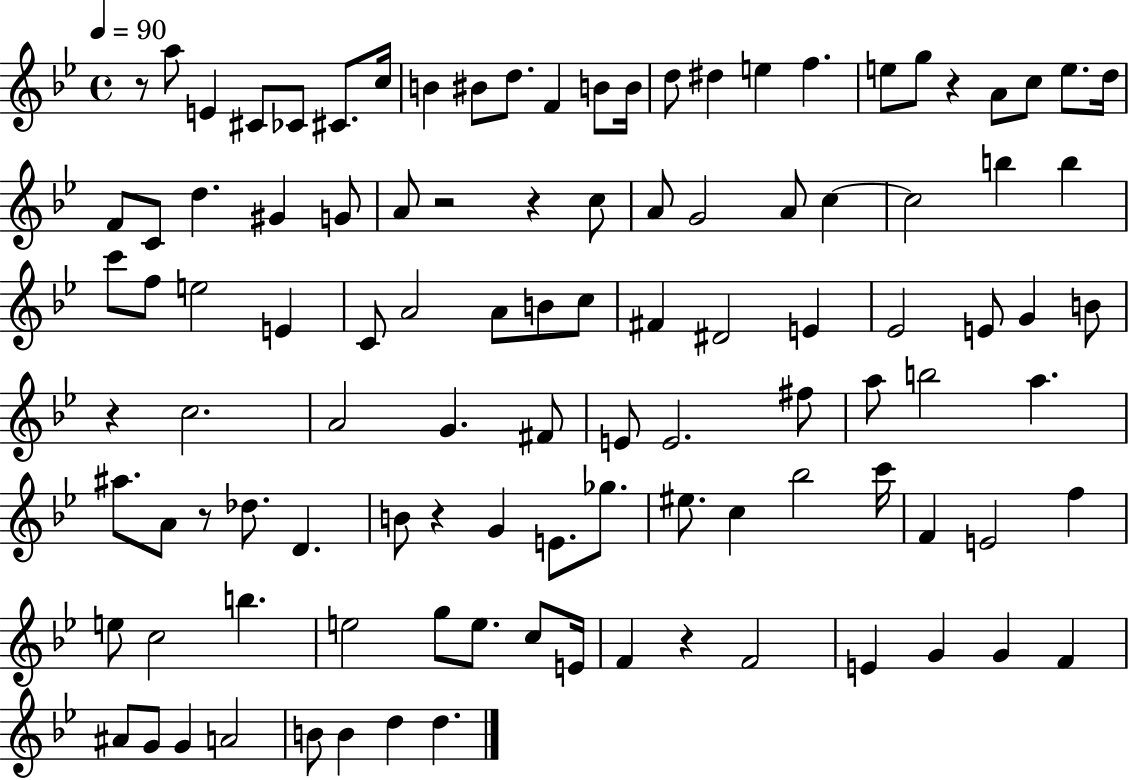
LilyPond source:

{
  \clef treble
  \time 4/4
  \defaultTimeSignature
  \key bes \major
  \tempo 4 = 90
  r8 a''8 e'4 cis'8 ces'8 cis'8. c''16 | b'4 bis'8 d''8. f'4 b'8 b'16 | d''8 dis''4 e''4 f''4. | e''8 g''8 r4 a'8 c''8 e''8. d''16 | \break f'8 c'8 d''4. gis'4 g'8 | a'8 r2 r4 c''8 | a'8 g'2 a'8 c''4~ | c''2 b''4 b''4 | \break c'''8 f''8 e''2 e'4 | c'8 a'2 a'8 b'8 c''8 | fis'4 dis'2 e'4 | ees'2 e'8 g'4 b'8 | \break r4 c''2. | a'2 g'4. fis'8 | e'8 e'2. fis''8 | a''8 b''2 a''4. | \break ais''8. a'8 r8 des''8. d'4. | b'8 r4 g'4 e'8. ges''8. | eis''8. c''4 bes''2 c'''16 | f'4 e'2 f''4 | \break e''8 c''2 b''4. | e''2 g''8 e''8. c''8 e'16 | f'4 r4 f'2 | e'4 g'4 g'4 f'4 | \break ais'8 g'8 g'4 a'2 | b'8 b'4 d''4 d''4. | \bar "|."
}